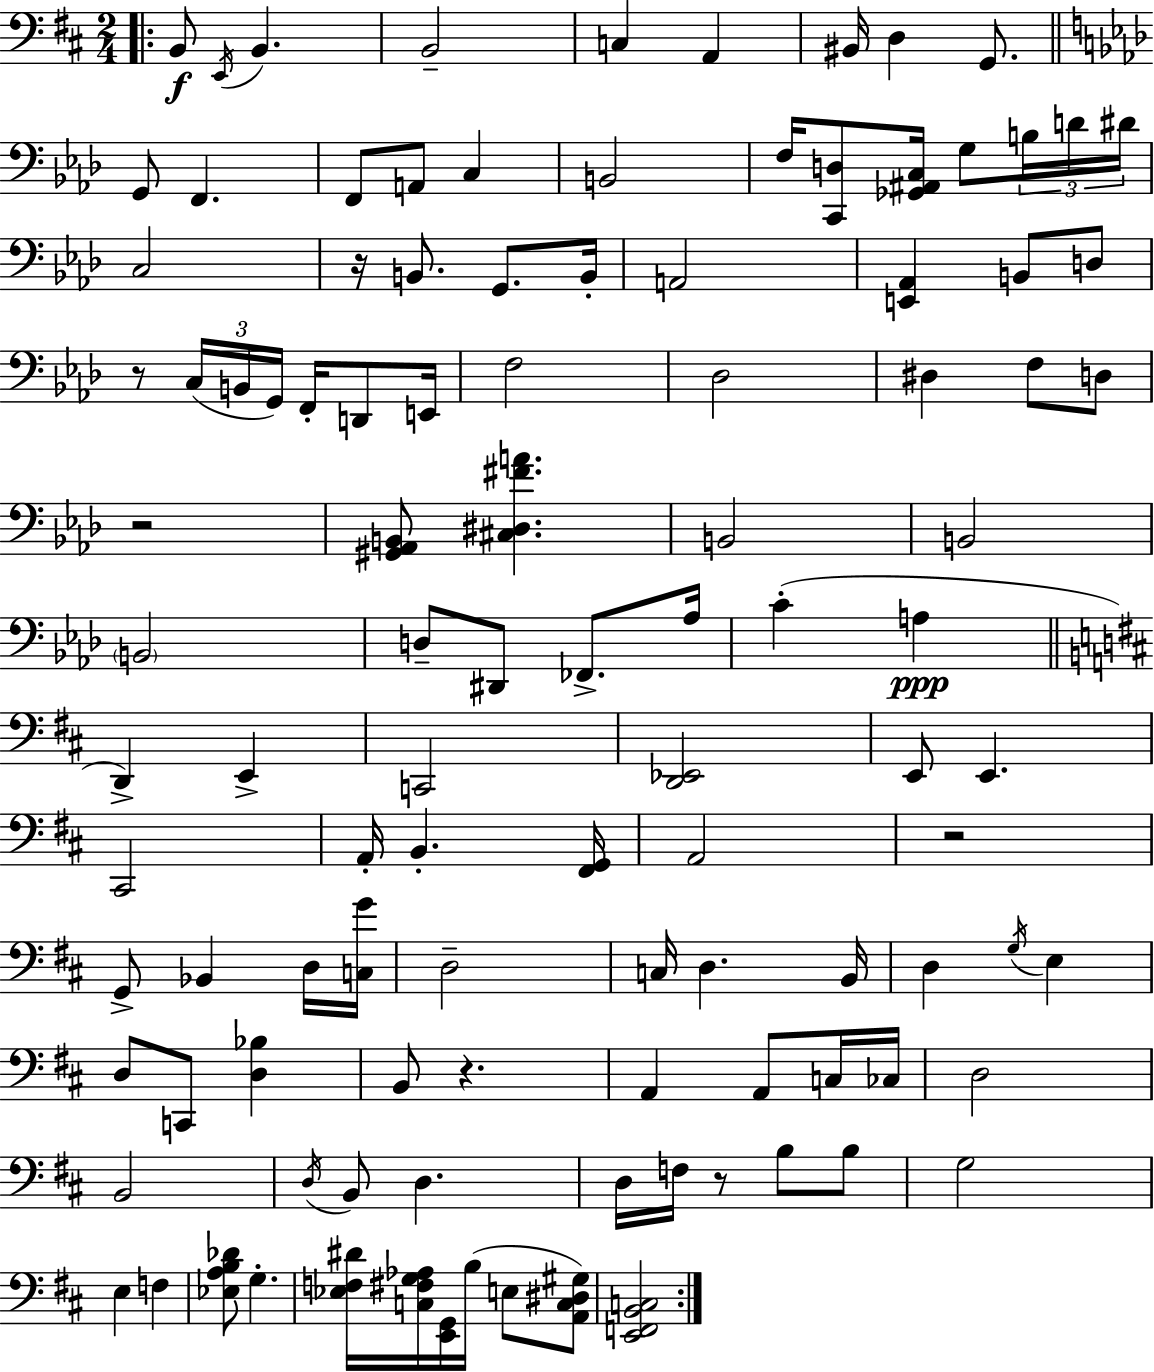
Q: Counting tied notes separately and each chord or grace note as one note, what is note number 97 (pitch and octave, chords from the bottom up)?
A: [Eb3,F3,D#4]